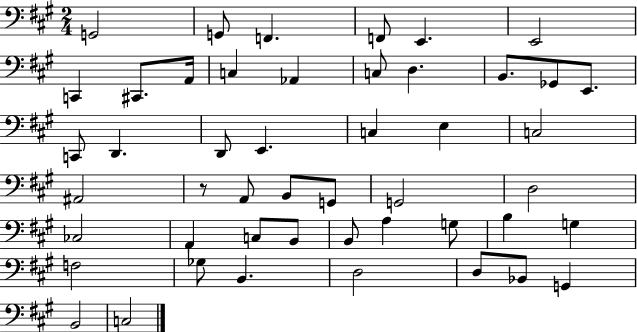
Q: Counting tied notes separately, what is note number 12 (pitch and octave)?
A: C3